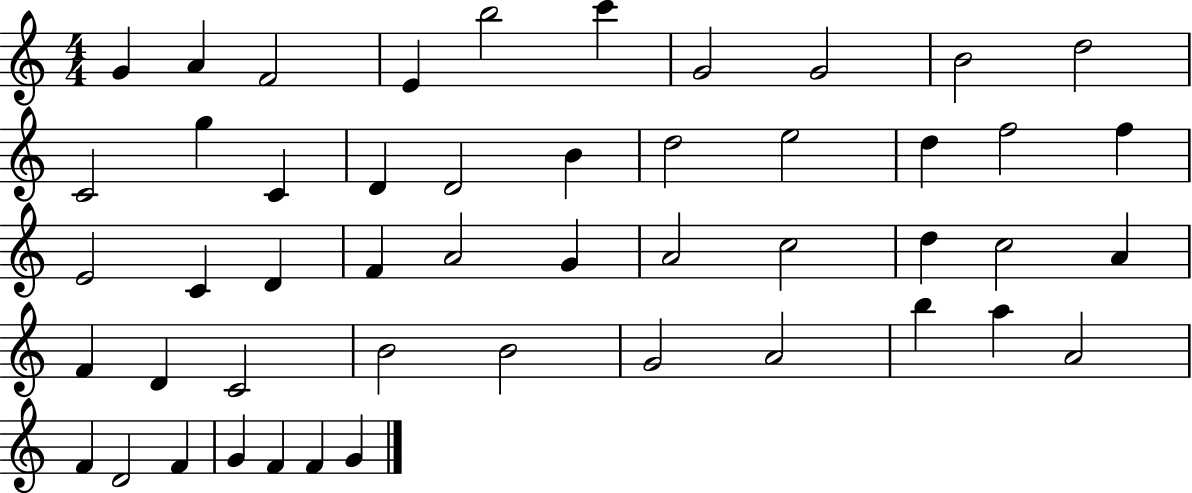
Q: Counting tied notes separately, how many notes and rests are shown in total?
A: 49